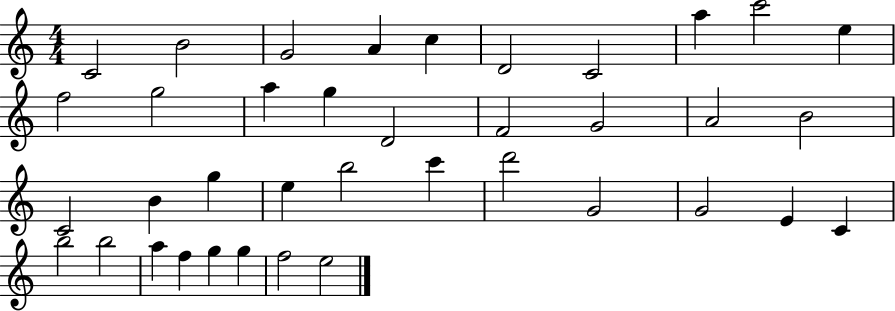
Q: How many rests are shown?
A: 0